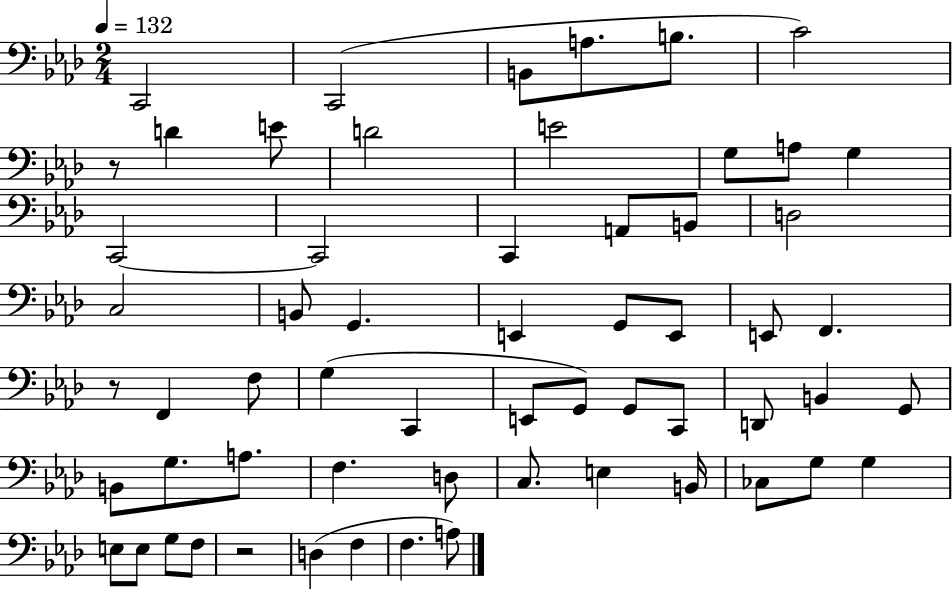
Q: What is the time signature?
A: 2/4